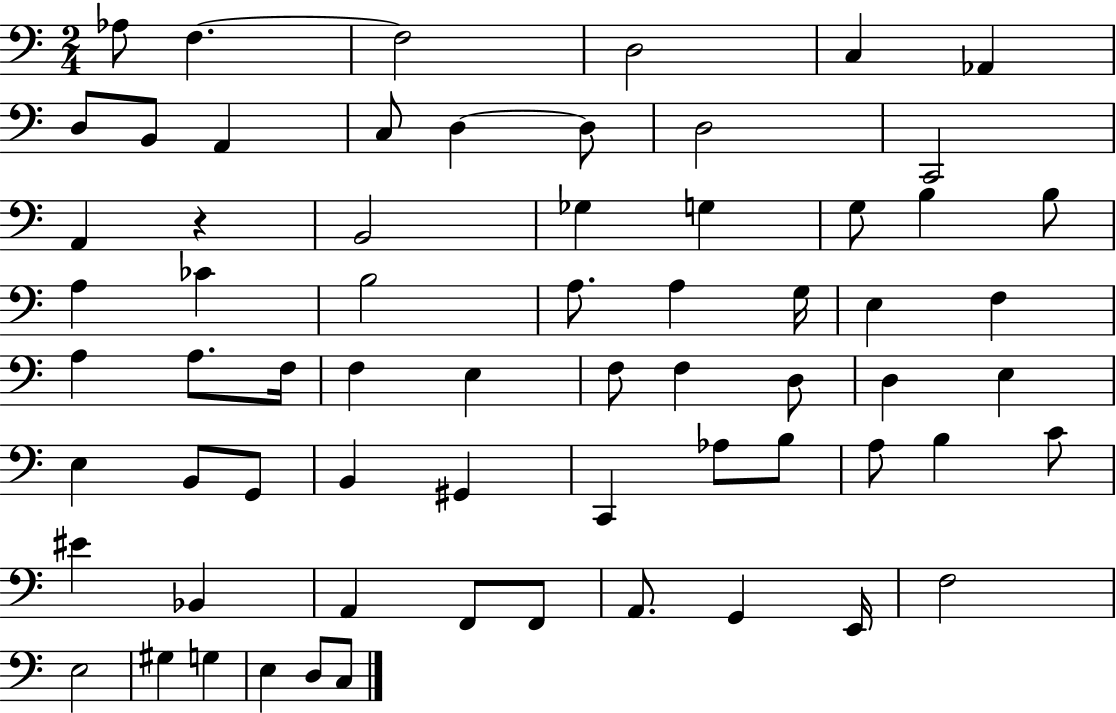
X:1
T:
M:2/4
L:1/8
K:C clef=bass
_A, F,3- | F,4 | D,4 | C,2 _A,,2 |
D, B,, A,,2 | C, D,2- D, | D,4 | C,,4 |
A,,2 z2 | B,,4 | _G,2 =G,2 | G, B,2 B, |
A,2 _C2 | B,4 | A,3/2 A,2 G,/2 | E,2 F,2 |
A,2 A,3/2 F,/2 | F,2 E,2 | F, F,2 D, | D,2 E,2 |
E,2 B,, G,, | B,,2 ^G,,2 | C,,2 _A, B, | A, B,2 C |
^E2 _B,,2 | A,,2 F,, F,, | A,,3/2 G,,2 E,,/2 | F,4 |
E,4 | ^G,2 =G,2 | E,2 D, C, |]